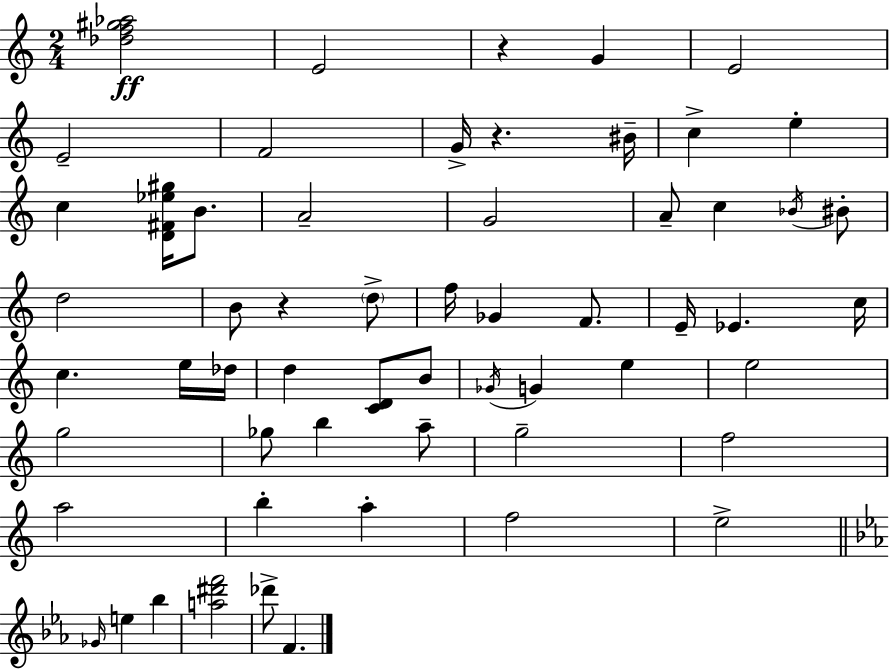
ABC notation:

X:1
T:
M:2/4
L:1/8
K:Am
!ff![_df^g_a]4 | E4 | z2 G2 | E4 |
!tenuto!E4 | F4 | !accent!G/2 z3 !tenuto!^B/2 | !accent!c2 .e2 |
c2 [D^F_e^g]/2 B3/2 | !tenuto!A4 | G4 | !tenuto!A c2 {/_B/2} .^B |
d4 | B z2 !accent!d | f/2 _G2 F3/2 | !tenuto!E/2 _E3 c/2 |
c3 e/2 _d/2 | d2 [CD] B | {/_G/2} =G2 e2 | e4 |
g4 | _g b2 !tenuto!a | !tenuto!g4 | f4 |
a4 | .b2 .a2 | f4 | !accent!e4 ||
K:Eb
{_G/2} =e2 b2 | [=a^d'f']4 | !accent!_d' F3 |]